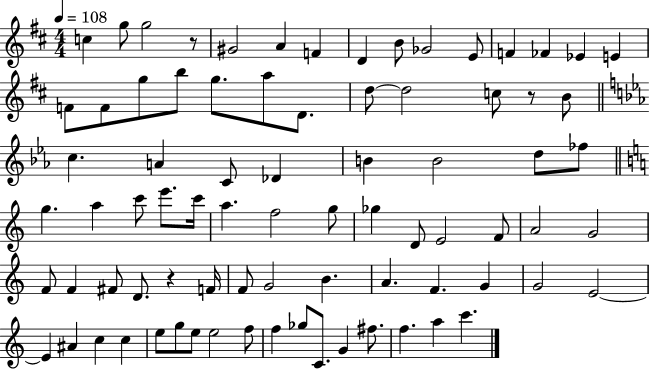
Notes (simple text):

C5/q G5/e G5/h R/e G#4/h A4/q F4/q D4/q B4/e Gb4/h E4/e F4/q Fb4/q Eb4/q E4/q F4/e F4/e G5/e B5/e G5/e. A5/e D4/e. D5/e D5/h C5/e R/e B4/e C5/q. A4/q C4/e Db4/q B4/q B4/h D5/e Fb5/e G5/q. A5/q C6/e E6/e. C6/s A5/q. F5/h G5/e Gb5/q D4/e E4/h F4/e A4/h G4/h F4/e F4/q F#4/e D4/e. R/q F4/s F4/e G4/h B4/q. A4/q. F4/q. G4/q G4/h E4/h E4/q A#4/q C5/q C5/q E5/e G5/e E5/e E5/h F5/e F5/q Gb5/e C4/e. G4/q F#5/e. F5/q. A5/q C6/q.